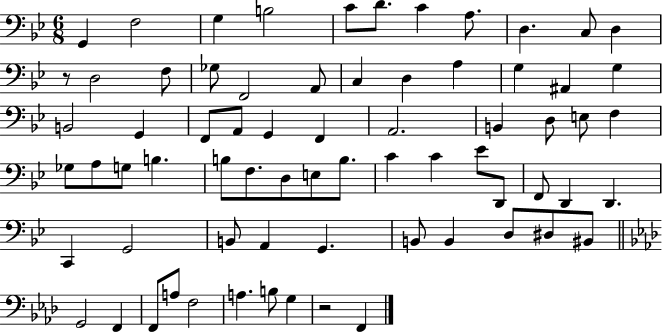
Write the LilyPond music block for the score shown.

{
  \clef bass
  \numericTimeSignature
  \time 6/8
  \key bes \major
  g,4 f2 | g4 b2 | c'8 d'8. c'4 a8. | d4. c8 d4 | \break r8 d2 f8 | ges8 f,2 a,8 | c4 d4 a4 | g4 ais,4 g4 | \break b,2 g,4 | f,8 a,8 g,4 f,4 | a,2. | b,4 d8 e8 f4 | \break ges8 a8 g8 b4. | b8 f8. d8 e8 b8. | c'4 c'4 ees'8 d,8 | f,8 d,4 d,4. | \break c,4 g,2 | b,8 a,4 g,4. | b,8 b,4 d8 dis8 bis,8 | \bar "||" \break \key aes \major g,2 f,4 | f,8 a8 f2 | a4. b8 g4 | r2 f,4 | \break \bar "|."
}